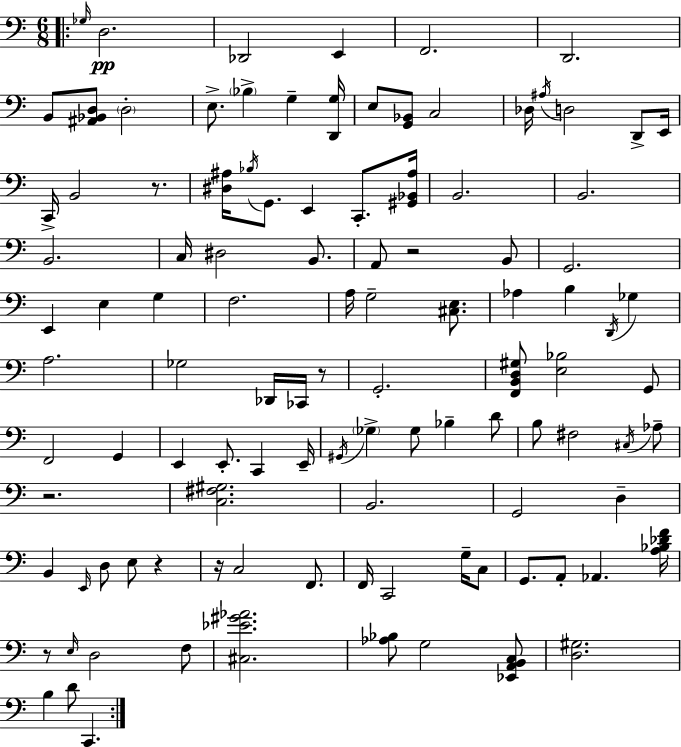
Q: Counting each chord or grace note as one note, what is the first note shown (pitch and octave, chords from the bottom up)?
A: Gb3